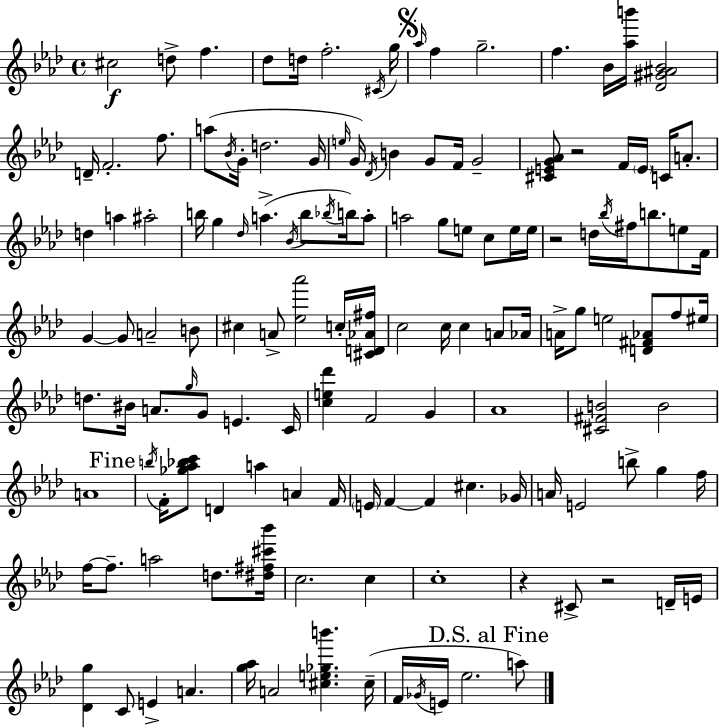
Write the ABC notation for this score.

X:1
T:
M:C
L:1/8
K:Ab
!f!^c4 !accent!=d f3 | d =d/2 .f6 {/^C/2} g/2 !segno!| {a/2} f2 !tenuto!g6 | f3 B/2 [a=b']/2 [D^G^A_B]4 |
!tenuto!=D/2 .F6 f3/2 | (=a {/B/2} .G/2 =d6 G/2 | {=e/2} G/2) {/D/2} =B2 G F/2 !tenuto!G4 | [^C=EGA] z4 F/2 =E/2 =C/2 .=A3/2 |
=d2 =a2 .^a4 | =b/2 g2 {d/2} (!accent!=a3 {/_B/2} =b {/_b/2} =b/2) .=a | =a4 g =e c =e/2 =e/2 | z4 =d/2 {/b/2} ^f/2 =b3/2 =e =F/2 |
G2- G !tenuto!=A4 =B | ^c2 !accent!=A [e_a']4 .=c/2 [^C=D_A^f]/2 | c4 c/2 c2 =A _A/2 | !accent!=A/2 g =e4 [=D^F_A] =f ^e/2 |
=d3/2 ^B/2 =A3/2 {g/2} G =E3 C/2 | [c=ed']2 F4 G2 | A8 | [^C^F=B]4 =B4 |
=A8 "^Fine"| {/=b/2} .F/2 [_ga_bc'] =D2 =a2 =A2 F/2 | =E/2 F2- F2 ^c3 _G/2 | =A/2 =E4 !accent!=b g2 f/2 |
f/2- !tenuto!f3/2 =a4 =d3/2 [^d^f^c'b']/2 | c6 c2 | .c8 | z2 !accent!^C z4 !tenuto!=D/2 =E/2 |
[Dg]2 C !accent!=E2 =A3 | [ga]/2 =A4 [^c=e_g=b']3 (!tenuto!^c/2 | F/2 {/_G/2} =E/2 _e6 =a) "^D.S. al Fine"|]